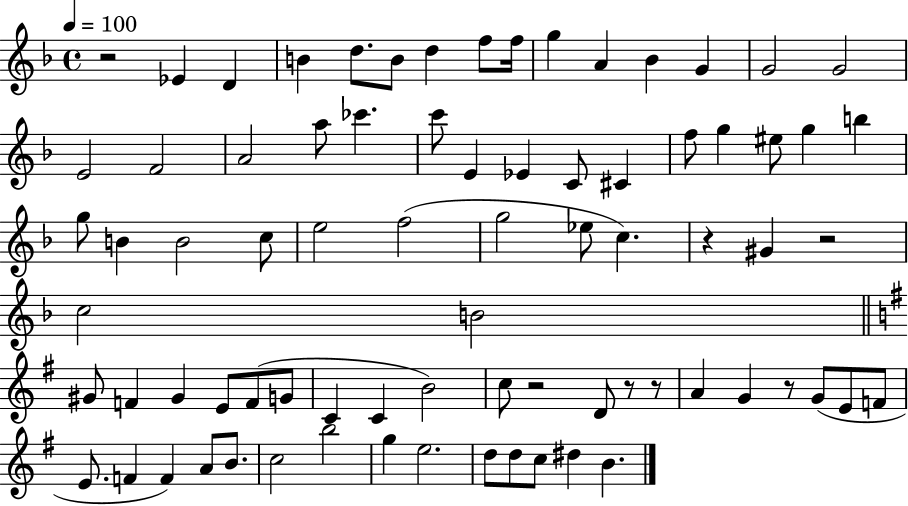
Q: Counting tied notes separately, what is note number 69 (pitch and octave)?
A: C5